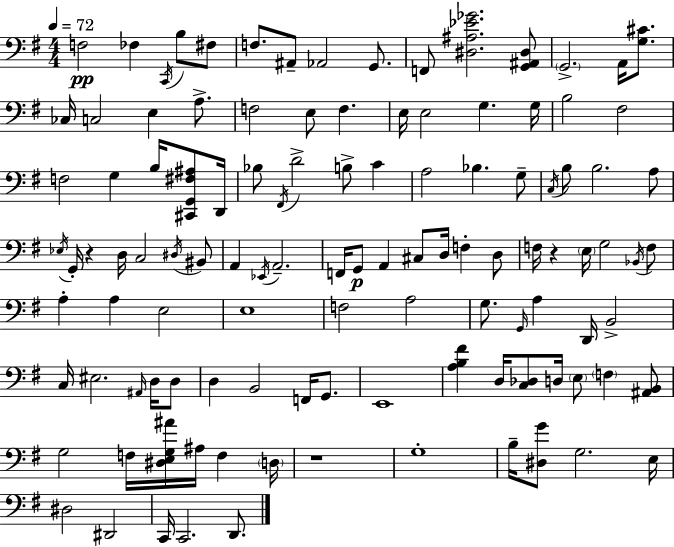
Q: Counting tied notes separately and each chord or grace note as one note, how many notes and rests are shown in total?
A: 113